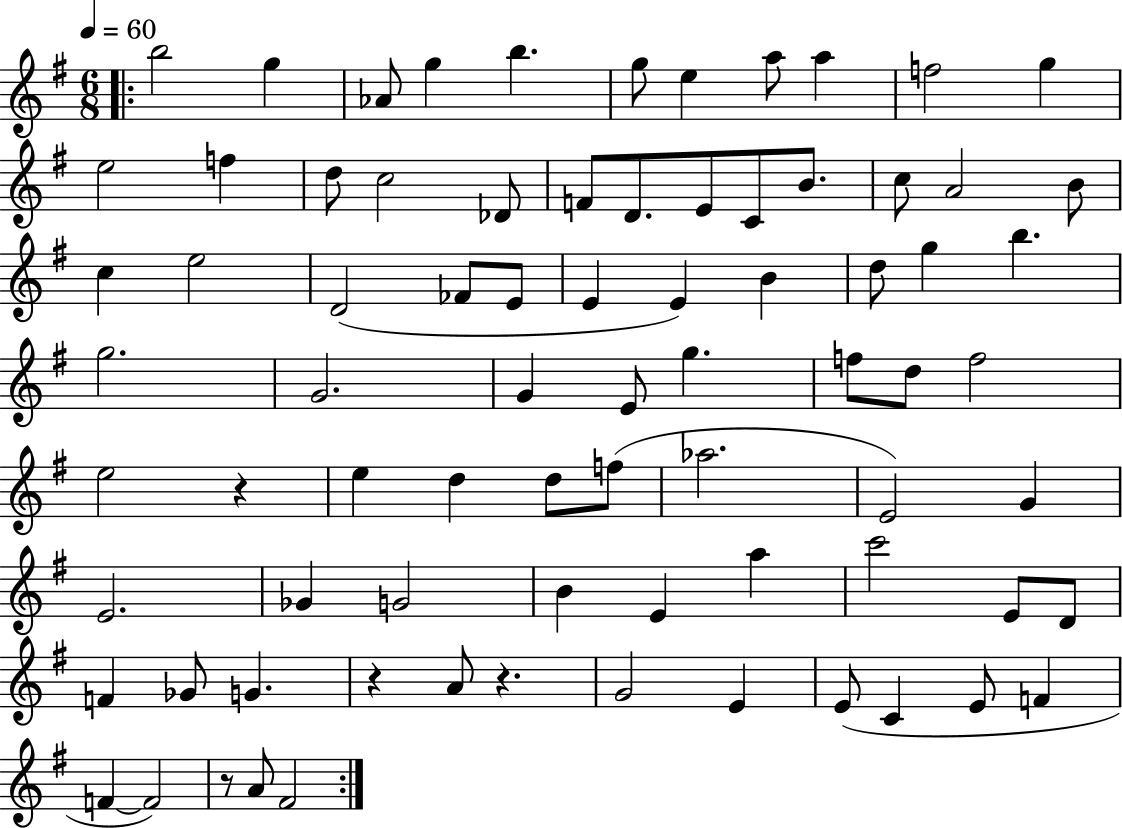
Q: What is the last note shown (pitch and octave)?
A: F#4